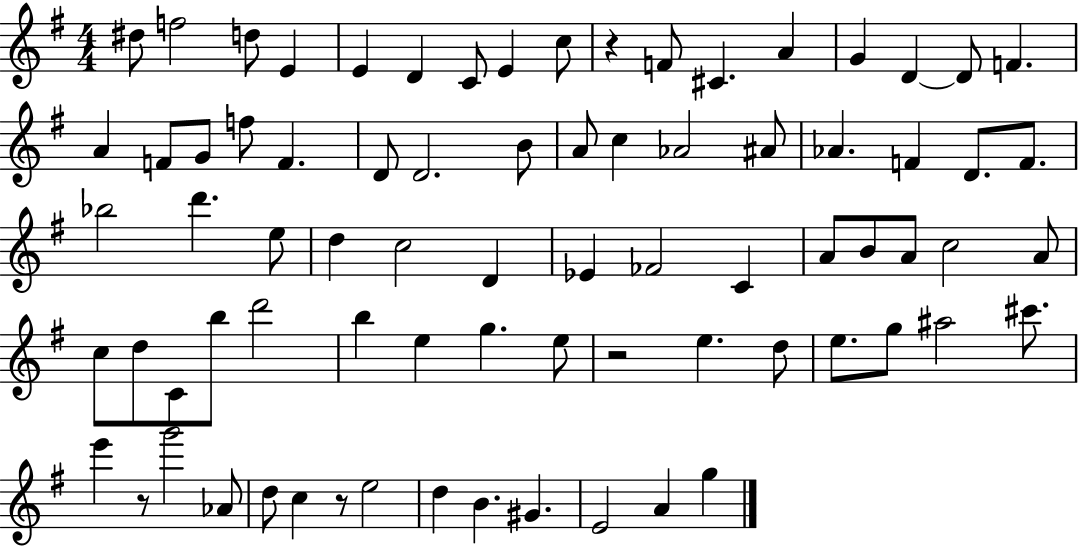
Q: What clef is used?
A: treble